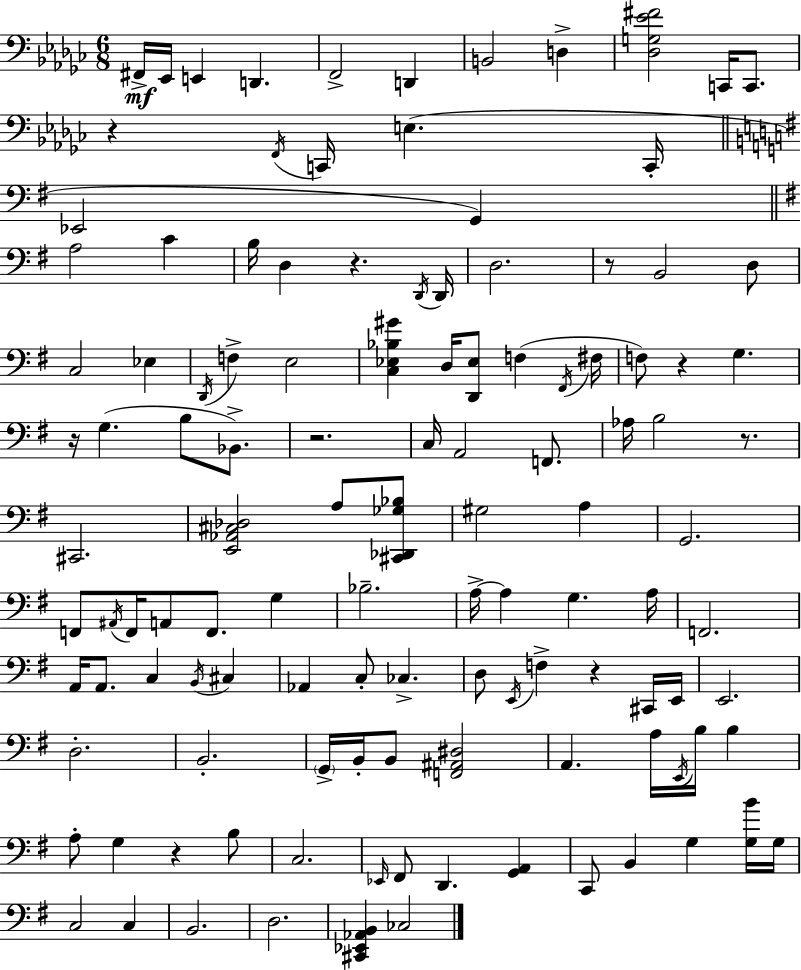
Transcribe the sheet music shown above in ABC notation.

X:1
T:
M:6/8
L:1/8
K:Ebm clef=bass
!mf!!accent!^F,,/2 E,,/2 =E,,2 =D,,3 | !accent!F,,4 =D,,2 | =B,,4 !accent!=D,2 | [D,=G,E^F]4 =C,,/2 =C,,3/2 |
z2 {/F,,/2} =C,,/2 (=E,3 .=C,,/2 ||
K:G clef=bass
_E,,4 G,,2) ||
K:Em clef=bass
A,4 C2 | B,/2 D,2 z3 {/D,,/2} D,,/2 | D,6 | z B,,4 D, |
C,4 _E,2 | {/D,,/2} !accent!=F,2 E,4 | [C,_E,_B,^G]2 D,/2 [D,,_E,] (=F,2 {/^F,,/2} ^F,/2 | =F,) z2 G,3 |
z/2 (G,3 B, !accent!_B,,3/2) | z6 | C,/2 A,,4 =F,,3/2 | _A,/2 B,4 z3/2 |
^C,,6 | [E,,_A,,^C,_D,]4 =A, [^C,,_D,,_G,_B,] | ^G,4 A,2 | G,,6 |
=F,, {/^A,,/2} =F,,/2 =A,, =F,,3/2 G,2 | !tenuto!_B,6 | !accent!A,/2- A,2 G,3 A,/2 | =F,,6 |
A,,/2 A,,3/2 C,2 {/B,,/2} ^C,2 | _A,,2 .C, !accent!_C,3 | D, {/E,,/2} !accent!=F,2 z2 ^C,,/2 E,,/2 | E,,6 |
.D,6 | .B,,6 | !accent!G,,/2 .B,,/2 B,, [=F,,^A,,^D,]4 | A,,3 A,/2 {/E,,/2} B,/2 B,2 |
.A, G,2 z2 B, | C,6 | {_E,,/2} F,, D,,3 [G,,A,,]2 | C,, B,,2 G,2 [G,B]/2 G,/2 |
C,4 C,2 | B,,6 | D,6 | [^C,,_E,,_A,,B,,]2 _C,4 |]